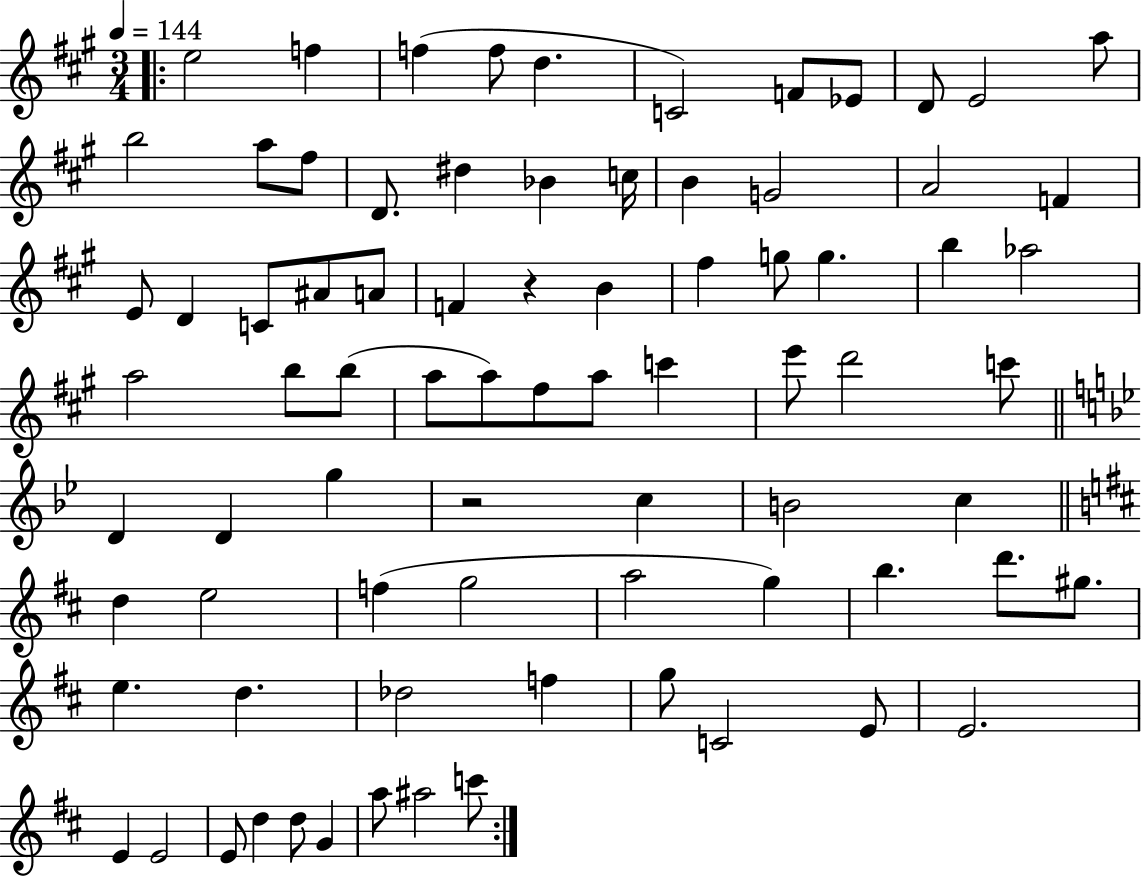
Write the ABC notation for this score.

X:1
T:
M:3/4
L:1/8
Q:1/4=144
K:A
|: e4 =f2 | (=f2 =f d3 | =C4) =F _E | D E4 a |
b4 a f | D3/2 ^d2 _B2 =c/2 | B2 =G4 | A4 =F2 |
E D2 =C ^A =A | =F2 z2 B2 | f2 =g =g3 | b2 _a4 |
a4 b (b | a a) f a =c'2 | e' d'4 =c' ||
K:Gm
D2 D2 g2 | z4 c2 | =B4 c2 ||
K:Bm
d2 e4 | (=f2 g4 | a4 g2) | b3 d'3/2 ^g3/2 |
e3 d3 | _d4 =f2 | g =C4 E | E6 |
E2 E4 | E d2 d G2 | a ^a4 =c' :|